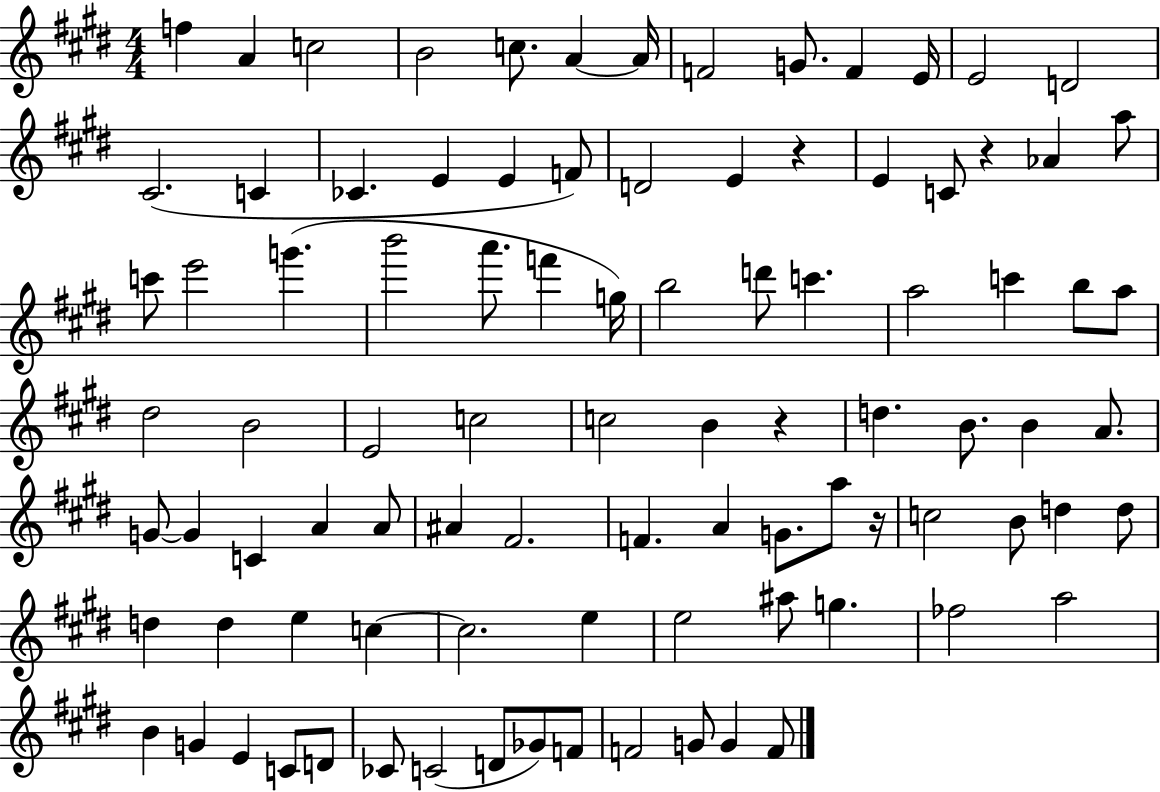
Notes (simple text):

F5/q A4/q C5/h B4/h C5/e. A4/q A4/s F4/h G4/e. F4/q E4/s E4/h D4/h C#4/h. C4/q Cb4/q. E4/q E4/q F4/e D4/h E4/q R/q E4/q C4/e R/q Ab4/q A5/e C6/e E6/h G6/q. B6/h A6/e. F6/q G5/s B5/h D6/e C6/q. A5/h C6/q B5/e A5/e D#5/h B4/h E4/h C5/h C5/h B4/q R/q D5/q. B4/e. B4/q A4/e. G4/e G4/q C4/q A4/q A4/e A#4/q F#4/h. F4/q. A4/q G4/e. A5/e R/s C5/h B4/e D5/q D5/e D5/q D5/q E5/q C5/q C5/h. E5/q E5/h A#5/e G5/q. Fb5/h A5/h B4/q G4/q E4/q C4/e D4/e Cb4/e C4/h D4/e Gb4/e F4/e F4/h G4/e G4/q F4/e